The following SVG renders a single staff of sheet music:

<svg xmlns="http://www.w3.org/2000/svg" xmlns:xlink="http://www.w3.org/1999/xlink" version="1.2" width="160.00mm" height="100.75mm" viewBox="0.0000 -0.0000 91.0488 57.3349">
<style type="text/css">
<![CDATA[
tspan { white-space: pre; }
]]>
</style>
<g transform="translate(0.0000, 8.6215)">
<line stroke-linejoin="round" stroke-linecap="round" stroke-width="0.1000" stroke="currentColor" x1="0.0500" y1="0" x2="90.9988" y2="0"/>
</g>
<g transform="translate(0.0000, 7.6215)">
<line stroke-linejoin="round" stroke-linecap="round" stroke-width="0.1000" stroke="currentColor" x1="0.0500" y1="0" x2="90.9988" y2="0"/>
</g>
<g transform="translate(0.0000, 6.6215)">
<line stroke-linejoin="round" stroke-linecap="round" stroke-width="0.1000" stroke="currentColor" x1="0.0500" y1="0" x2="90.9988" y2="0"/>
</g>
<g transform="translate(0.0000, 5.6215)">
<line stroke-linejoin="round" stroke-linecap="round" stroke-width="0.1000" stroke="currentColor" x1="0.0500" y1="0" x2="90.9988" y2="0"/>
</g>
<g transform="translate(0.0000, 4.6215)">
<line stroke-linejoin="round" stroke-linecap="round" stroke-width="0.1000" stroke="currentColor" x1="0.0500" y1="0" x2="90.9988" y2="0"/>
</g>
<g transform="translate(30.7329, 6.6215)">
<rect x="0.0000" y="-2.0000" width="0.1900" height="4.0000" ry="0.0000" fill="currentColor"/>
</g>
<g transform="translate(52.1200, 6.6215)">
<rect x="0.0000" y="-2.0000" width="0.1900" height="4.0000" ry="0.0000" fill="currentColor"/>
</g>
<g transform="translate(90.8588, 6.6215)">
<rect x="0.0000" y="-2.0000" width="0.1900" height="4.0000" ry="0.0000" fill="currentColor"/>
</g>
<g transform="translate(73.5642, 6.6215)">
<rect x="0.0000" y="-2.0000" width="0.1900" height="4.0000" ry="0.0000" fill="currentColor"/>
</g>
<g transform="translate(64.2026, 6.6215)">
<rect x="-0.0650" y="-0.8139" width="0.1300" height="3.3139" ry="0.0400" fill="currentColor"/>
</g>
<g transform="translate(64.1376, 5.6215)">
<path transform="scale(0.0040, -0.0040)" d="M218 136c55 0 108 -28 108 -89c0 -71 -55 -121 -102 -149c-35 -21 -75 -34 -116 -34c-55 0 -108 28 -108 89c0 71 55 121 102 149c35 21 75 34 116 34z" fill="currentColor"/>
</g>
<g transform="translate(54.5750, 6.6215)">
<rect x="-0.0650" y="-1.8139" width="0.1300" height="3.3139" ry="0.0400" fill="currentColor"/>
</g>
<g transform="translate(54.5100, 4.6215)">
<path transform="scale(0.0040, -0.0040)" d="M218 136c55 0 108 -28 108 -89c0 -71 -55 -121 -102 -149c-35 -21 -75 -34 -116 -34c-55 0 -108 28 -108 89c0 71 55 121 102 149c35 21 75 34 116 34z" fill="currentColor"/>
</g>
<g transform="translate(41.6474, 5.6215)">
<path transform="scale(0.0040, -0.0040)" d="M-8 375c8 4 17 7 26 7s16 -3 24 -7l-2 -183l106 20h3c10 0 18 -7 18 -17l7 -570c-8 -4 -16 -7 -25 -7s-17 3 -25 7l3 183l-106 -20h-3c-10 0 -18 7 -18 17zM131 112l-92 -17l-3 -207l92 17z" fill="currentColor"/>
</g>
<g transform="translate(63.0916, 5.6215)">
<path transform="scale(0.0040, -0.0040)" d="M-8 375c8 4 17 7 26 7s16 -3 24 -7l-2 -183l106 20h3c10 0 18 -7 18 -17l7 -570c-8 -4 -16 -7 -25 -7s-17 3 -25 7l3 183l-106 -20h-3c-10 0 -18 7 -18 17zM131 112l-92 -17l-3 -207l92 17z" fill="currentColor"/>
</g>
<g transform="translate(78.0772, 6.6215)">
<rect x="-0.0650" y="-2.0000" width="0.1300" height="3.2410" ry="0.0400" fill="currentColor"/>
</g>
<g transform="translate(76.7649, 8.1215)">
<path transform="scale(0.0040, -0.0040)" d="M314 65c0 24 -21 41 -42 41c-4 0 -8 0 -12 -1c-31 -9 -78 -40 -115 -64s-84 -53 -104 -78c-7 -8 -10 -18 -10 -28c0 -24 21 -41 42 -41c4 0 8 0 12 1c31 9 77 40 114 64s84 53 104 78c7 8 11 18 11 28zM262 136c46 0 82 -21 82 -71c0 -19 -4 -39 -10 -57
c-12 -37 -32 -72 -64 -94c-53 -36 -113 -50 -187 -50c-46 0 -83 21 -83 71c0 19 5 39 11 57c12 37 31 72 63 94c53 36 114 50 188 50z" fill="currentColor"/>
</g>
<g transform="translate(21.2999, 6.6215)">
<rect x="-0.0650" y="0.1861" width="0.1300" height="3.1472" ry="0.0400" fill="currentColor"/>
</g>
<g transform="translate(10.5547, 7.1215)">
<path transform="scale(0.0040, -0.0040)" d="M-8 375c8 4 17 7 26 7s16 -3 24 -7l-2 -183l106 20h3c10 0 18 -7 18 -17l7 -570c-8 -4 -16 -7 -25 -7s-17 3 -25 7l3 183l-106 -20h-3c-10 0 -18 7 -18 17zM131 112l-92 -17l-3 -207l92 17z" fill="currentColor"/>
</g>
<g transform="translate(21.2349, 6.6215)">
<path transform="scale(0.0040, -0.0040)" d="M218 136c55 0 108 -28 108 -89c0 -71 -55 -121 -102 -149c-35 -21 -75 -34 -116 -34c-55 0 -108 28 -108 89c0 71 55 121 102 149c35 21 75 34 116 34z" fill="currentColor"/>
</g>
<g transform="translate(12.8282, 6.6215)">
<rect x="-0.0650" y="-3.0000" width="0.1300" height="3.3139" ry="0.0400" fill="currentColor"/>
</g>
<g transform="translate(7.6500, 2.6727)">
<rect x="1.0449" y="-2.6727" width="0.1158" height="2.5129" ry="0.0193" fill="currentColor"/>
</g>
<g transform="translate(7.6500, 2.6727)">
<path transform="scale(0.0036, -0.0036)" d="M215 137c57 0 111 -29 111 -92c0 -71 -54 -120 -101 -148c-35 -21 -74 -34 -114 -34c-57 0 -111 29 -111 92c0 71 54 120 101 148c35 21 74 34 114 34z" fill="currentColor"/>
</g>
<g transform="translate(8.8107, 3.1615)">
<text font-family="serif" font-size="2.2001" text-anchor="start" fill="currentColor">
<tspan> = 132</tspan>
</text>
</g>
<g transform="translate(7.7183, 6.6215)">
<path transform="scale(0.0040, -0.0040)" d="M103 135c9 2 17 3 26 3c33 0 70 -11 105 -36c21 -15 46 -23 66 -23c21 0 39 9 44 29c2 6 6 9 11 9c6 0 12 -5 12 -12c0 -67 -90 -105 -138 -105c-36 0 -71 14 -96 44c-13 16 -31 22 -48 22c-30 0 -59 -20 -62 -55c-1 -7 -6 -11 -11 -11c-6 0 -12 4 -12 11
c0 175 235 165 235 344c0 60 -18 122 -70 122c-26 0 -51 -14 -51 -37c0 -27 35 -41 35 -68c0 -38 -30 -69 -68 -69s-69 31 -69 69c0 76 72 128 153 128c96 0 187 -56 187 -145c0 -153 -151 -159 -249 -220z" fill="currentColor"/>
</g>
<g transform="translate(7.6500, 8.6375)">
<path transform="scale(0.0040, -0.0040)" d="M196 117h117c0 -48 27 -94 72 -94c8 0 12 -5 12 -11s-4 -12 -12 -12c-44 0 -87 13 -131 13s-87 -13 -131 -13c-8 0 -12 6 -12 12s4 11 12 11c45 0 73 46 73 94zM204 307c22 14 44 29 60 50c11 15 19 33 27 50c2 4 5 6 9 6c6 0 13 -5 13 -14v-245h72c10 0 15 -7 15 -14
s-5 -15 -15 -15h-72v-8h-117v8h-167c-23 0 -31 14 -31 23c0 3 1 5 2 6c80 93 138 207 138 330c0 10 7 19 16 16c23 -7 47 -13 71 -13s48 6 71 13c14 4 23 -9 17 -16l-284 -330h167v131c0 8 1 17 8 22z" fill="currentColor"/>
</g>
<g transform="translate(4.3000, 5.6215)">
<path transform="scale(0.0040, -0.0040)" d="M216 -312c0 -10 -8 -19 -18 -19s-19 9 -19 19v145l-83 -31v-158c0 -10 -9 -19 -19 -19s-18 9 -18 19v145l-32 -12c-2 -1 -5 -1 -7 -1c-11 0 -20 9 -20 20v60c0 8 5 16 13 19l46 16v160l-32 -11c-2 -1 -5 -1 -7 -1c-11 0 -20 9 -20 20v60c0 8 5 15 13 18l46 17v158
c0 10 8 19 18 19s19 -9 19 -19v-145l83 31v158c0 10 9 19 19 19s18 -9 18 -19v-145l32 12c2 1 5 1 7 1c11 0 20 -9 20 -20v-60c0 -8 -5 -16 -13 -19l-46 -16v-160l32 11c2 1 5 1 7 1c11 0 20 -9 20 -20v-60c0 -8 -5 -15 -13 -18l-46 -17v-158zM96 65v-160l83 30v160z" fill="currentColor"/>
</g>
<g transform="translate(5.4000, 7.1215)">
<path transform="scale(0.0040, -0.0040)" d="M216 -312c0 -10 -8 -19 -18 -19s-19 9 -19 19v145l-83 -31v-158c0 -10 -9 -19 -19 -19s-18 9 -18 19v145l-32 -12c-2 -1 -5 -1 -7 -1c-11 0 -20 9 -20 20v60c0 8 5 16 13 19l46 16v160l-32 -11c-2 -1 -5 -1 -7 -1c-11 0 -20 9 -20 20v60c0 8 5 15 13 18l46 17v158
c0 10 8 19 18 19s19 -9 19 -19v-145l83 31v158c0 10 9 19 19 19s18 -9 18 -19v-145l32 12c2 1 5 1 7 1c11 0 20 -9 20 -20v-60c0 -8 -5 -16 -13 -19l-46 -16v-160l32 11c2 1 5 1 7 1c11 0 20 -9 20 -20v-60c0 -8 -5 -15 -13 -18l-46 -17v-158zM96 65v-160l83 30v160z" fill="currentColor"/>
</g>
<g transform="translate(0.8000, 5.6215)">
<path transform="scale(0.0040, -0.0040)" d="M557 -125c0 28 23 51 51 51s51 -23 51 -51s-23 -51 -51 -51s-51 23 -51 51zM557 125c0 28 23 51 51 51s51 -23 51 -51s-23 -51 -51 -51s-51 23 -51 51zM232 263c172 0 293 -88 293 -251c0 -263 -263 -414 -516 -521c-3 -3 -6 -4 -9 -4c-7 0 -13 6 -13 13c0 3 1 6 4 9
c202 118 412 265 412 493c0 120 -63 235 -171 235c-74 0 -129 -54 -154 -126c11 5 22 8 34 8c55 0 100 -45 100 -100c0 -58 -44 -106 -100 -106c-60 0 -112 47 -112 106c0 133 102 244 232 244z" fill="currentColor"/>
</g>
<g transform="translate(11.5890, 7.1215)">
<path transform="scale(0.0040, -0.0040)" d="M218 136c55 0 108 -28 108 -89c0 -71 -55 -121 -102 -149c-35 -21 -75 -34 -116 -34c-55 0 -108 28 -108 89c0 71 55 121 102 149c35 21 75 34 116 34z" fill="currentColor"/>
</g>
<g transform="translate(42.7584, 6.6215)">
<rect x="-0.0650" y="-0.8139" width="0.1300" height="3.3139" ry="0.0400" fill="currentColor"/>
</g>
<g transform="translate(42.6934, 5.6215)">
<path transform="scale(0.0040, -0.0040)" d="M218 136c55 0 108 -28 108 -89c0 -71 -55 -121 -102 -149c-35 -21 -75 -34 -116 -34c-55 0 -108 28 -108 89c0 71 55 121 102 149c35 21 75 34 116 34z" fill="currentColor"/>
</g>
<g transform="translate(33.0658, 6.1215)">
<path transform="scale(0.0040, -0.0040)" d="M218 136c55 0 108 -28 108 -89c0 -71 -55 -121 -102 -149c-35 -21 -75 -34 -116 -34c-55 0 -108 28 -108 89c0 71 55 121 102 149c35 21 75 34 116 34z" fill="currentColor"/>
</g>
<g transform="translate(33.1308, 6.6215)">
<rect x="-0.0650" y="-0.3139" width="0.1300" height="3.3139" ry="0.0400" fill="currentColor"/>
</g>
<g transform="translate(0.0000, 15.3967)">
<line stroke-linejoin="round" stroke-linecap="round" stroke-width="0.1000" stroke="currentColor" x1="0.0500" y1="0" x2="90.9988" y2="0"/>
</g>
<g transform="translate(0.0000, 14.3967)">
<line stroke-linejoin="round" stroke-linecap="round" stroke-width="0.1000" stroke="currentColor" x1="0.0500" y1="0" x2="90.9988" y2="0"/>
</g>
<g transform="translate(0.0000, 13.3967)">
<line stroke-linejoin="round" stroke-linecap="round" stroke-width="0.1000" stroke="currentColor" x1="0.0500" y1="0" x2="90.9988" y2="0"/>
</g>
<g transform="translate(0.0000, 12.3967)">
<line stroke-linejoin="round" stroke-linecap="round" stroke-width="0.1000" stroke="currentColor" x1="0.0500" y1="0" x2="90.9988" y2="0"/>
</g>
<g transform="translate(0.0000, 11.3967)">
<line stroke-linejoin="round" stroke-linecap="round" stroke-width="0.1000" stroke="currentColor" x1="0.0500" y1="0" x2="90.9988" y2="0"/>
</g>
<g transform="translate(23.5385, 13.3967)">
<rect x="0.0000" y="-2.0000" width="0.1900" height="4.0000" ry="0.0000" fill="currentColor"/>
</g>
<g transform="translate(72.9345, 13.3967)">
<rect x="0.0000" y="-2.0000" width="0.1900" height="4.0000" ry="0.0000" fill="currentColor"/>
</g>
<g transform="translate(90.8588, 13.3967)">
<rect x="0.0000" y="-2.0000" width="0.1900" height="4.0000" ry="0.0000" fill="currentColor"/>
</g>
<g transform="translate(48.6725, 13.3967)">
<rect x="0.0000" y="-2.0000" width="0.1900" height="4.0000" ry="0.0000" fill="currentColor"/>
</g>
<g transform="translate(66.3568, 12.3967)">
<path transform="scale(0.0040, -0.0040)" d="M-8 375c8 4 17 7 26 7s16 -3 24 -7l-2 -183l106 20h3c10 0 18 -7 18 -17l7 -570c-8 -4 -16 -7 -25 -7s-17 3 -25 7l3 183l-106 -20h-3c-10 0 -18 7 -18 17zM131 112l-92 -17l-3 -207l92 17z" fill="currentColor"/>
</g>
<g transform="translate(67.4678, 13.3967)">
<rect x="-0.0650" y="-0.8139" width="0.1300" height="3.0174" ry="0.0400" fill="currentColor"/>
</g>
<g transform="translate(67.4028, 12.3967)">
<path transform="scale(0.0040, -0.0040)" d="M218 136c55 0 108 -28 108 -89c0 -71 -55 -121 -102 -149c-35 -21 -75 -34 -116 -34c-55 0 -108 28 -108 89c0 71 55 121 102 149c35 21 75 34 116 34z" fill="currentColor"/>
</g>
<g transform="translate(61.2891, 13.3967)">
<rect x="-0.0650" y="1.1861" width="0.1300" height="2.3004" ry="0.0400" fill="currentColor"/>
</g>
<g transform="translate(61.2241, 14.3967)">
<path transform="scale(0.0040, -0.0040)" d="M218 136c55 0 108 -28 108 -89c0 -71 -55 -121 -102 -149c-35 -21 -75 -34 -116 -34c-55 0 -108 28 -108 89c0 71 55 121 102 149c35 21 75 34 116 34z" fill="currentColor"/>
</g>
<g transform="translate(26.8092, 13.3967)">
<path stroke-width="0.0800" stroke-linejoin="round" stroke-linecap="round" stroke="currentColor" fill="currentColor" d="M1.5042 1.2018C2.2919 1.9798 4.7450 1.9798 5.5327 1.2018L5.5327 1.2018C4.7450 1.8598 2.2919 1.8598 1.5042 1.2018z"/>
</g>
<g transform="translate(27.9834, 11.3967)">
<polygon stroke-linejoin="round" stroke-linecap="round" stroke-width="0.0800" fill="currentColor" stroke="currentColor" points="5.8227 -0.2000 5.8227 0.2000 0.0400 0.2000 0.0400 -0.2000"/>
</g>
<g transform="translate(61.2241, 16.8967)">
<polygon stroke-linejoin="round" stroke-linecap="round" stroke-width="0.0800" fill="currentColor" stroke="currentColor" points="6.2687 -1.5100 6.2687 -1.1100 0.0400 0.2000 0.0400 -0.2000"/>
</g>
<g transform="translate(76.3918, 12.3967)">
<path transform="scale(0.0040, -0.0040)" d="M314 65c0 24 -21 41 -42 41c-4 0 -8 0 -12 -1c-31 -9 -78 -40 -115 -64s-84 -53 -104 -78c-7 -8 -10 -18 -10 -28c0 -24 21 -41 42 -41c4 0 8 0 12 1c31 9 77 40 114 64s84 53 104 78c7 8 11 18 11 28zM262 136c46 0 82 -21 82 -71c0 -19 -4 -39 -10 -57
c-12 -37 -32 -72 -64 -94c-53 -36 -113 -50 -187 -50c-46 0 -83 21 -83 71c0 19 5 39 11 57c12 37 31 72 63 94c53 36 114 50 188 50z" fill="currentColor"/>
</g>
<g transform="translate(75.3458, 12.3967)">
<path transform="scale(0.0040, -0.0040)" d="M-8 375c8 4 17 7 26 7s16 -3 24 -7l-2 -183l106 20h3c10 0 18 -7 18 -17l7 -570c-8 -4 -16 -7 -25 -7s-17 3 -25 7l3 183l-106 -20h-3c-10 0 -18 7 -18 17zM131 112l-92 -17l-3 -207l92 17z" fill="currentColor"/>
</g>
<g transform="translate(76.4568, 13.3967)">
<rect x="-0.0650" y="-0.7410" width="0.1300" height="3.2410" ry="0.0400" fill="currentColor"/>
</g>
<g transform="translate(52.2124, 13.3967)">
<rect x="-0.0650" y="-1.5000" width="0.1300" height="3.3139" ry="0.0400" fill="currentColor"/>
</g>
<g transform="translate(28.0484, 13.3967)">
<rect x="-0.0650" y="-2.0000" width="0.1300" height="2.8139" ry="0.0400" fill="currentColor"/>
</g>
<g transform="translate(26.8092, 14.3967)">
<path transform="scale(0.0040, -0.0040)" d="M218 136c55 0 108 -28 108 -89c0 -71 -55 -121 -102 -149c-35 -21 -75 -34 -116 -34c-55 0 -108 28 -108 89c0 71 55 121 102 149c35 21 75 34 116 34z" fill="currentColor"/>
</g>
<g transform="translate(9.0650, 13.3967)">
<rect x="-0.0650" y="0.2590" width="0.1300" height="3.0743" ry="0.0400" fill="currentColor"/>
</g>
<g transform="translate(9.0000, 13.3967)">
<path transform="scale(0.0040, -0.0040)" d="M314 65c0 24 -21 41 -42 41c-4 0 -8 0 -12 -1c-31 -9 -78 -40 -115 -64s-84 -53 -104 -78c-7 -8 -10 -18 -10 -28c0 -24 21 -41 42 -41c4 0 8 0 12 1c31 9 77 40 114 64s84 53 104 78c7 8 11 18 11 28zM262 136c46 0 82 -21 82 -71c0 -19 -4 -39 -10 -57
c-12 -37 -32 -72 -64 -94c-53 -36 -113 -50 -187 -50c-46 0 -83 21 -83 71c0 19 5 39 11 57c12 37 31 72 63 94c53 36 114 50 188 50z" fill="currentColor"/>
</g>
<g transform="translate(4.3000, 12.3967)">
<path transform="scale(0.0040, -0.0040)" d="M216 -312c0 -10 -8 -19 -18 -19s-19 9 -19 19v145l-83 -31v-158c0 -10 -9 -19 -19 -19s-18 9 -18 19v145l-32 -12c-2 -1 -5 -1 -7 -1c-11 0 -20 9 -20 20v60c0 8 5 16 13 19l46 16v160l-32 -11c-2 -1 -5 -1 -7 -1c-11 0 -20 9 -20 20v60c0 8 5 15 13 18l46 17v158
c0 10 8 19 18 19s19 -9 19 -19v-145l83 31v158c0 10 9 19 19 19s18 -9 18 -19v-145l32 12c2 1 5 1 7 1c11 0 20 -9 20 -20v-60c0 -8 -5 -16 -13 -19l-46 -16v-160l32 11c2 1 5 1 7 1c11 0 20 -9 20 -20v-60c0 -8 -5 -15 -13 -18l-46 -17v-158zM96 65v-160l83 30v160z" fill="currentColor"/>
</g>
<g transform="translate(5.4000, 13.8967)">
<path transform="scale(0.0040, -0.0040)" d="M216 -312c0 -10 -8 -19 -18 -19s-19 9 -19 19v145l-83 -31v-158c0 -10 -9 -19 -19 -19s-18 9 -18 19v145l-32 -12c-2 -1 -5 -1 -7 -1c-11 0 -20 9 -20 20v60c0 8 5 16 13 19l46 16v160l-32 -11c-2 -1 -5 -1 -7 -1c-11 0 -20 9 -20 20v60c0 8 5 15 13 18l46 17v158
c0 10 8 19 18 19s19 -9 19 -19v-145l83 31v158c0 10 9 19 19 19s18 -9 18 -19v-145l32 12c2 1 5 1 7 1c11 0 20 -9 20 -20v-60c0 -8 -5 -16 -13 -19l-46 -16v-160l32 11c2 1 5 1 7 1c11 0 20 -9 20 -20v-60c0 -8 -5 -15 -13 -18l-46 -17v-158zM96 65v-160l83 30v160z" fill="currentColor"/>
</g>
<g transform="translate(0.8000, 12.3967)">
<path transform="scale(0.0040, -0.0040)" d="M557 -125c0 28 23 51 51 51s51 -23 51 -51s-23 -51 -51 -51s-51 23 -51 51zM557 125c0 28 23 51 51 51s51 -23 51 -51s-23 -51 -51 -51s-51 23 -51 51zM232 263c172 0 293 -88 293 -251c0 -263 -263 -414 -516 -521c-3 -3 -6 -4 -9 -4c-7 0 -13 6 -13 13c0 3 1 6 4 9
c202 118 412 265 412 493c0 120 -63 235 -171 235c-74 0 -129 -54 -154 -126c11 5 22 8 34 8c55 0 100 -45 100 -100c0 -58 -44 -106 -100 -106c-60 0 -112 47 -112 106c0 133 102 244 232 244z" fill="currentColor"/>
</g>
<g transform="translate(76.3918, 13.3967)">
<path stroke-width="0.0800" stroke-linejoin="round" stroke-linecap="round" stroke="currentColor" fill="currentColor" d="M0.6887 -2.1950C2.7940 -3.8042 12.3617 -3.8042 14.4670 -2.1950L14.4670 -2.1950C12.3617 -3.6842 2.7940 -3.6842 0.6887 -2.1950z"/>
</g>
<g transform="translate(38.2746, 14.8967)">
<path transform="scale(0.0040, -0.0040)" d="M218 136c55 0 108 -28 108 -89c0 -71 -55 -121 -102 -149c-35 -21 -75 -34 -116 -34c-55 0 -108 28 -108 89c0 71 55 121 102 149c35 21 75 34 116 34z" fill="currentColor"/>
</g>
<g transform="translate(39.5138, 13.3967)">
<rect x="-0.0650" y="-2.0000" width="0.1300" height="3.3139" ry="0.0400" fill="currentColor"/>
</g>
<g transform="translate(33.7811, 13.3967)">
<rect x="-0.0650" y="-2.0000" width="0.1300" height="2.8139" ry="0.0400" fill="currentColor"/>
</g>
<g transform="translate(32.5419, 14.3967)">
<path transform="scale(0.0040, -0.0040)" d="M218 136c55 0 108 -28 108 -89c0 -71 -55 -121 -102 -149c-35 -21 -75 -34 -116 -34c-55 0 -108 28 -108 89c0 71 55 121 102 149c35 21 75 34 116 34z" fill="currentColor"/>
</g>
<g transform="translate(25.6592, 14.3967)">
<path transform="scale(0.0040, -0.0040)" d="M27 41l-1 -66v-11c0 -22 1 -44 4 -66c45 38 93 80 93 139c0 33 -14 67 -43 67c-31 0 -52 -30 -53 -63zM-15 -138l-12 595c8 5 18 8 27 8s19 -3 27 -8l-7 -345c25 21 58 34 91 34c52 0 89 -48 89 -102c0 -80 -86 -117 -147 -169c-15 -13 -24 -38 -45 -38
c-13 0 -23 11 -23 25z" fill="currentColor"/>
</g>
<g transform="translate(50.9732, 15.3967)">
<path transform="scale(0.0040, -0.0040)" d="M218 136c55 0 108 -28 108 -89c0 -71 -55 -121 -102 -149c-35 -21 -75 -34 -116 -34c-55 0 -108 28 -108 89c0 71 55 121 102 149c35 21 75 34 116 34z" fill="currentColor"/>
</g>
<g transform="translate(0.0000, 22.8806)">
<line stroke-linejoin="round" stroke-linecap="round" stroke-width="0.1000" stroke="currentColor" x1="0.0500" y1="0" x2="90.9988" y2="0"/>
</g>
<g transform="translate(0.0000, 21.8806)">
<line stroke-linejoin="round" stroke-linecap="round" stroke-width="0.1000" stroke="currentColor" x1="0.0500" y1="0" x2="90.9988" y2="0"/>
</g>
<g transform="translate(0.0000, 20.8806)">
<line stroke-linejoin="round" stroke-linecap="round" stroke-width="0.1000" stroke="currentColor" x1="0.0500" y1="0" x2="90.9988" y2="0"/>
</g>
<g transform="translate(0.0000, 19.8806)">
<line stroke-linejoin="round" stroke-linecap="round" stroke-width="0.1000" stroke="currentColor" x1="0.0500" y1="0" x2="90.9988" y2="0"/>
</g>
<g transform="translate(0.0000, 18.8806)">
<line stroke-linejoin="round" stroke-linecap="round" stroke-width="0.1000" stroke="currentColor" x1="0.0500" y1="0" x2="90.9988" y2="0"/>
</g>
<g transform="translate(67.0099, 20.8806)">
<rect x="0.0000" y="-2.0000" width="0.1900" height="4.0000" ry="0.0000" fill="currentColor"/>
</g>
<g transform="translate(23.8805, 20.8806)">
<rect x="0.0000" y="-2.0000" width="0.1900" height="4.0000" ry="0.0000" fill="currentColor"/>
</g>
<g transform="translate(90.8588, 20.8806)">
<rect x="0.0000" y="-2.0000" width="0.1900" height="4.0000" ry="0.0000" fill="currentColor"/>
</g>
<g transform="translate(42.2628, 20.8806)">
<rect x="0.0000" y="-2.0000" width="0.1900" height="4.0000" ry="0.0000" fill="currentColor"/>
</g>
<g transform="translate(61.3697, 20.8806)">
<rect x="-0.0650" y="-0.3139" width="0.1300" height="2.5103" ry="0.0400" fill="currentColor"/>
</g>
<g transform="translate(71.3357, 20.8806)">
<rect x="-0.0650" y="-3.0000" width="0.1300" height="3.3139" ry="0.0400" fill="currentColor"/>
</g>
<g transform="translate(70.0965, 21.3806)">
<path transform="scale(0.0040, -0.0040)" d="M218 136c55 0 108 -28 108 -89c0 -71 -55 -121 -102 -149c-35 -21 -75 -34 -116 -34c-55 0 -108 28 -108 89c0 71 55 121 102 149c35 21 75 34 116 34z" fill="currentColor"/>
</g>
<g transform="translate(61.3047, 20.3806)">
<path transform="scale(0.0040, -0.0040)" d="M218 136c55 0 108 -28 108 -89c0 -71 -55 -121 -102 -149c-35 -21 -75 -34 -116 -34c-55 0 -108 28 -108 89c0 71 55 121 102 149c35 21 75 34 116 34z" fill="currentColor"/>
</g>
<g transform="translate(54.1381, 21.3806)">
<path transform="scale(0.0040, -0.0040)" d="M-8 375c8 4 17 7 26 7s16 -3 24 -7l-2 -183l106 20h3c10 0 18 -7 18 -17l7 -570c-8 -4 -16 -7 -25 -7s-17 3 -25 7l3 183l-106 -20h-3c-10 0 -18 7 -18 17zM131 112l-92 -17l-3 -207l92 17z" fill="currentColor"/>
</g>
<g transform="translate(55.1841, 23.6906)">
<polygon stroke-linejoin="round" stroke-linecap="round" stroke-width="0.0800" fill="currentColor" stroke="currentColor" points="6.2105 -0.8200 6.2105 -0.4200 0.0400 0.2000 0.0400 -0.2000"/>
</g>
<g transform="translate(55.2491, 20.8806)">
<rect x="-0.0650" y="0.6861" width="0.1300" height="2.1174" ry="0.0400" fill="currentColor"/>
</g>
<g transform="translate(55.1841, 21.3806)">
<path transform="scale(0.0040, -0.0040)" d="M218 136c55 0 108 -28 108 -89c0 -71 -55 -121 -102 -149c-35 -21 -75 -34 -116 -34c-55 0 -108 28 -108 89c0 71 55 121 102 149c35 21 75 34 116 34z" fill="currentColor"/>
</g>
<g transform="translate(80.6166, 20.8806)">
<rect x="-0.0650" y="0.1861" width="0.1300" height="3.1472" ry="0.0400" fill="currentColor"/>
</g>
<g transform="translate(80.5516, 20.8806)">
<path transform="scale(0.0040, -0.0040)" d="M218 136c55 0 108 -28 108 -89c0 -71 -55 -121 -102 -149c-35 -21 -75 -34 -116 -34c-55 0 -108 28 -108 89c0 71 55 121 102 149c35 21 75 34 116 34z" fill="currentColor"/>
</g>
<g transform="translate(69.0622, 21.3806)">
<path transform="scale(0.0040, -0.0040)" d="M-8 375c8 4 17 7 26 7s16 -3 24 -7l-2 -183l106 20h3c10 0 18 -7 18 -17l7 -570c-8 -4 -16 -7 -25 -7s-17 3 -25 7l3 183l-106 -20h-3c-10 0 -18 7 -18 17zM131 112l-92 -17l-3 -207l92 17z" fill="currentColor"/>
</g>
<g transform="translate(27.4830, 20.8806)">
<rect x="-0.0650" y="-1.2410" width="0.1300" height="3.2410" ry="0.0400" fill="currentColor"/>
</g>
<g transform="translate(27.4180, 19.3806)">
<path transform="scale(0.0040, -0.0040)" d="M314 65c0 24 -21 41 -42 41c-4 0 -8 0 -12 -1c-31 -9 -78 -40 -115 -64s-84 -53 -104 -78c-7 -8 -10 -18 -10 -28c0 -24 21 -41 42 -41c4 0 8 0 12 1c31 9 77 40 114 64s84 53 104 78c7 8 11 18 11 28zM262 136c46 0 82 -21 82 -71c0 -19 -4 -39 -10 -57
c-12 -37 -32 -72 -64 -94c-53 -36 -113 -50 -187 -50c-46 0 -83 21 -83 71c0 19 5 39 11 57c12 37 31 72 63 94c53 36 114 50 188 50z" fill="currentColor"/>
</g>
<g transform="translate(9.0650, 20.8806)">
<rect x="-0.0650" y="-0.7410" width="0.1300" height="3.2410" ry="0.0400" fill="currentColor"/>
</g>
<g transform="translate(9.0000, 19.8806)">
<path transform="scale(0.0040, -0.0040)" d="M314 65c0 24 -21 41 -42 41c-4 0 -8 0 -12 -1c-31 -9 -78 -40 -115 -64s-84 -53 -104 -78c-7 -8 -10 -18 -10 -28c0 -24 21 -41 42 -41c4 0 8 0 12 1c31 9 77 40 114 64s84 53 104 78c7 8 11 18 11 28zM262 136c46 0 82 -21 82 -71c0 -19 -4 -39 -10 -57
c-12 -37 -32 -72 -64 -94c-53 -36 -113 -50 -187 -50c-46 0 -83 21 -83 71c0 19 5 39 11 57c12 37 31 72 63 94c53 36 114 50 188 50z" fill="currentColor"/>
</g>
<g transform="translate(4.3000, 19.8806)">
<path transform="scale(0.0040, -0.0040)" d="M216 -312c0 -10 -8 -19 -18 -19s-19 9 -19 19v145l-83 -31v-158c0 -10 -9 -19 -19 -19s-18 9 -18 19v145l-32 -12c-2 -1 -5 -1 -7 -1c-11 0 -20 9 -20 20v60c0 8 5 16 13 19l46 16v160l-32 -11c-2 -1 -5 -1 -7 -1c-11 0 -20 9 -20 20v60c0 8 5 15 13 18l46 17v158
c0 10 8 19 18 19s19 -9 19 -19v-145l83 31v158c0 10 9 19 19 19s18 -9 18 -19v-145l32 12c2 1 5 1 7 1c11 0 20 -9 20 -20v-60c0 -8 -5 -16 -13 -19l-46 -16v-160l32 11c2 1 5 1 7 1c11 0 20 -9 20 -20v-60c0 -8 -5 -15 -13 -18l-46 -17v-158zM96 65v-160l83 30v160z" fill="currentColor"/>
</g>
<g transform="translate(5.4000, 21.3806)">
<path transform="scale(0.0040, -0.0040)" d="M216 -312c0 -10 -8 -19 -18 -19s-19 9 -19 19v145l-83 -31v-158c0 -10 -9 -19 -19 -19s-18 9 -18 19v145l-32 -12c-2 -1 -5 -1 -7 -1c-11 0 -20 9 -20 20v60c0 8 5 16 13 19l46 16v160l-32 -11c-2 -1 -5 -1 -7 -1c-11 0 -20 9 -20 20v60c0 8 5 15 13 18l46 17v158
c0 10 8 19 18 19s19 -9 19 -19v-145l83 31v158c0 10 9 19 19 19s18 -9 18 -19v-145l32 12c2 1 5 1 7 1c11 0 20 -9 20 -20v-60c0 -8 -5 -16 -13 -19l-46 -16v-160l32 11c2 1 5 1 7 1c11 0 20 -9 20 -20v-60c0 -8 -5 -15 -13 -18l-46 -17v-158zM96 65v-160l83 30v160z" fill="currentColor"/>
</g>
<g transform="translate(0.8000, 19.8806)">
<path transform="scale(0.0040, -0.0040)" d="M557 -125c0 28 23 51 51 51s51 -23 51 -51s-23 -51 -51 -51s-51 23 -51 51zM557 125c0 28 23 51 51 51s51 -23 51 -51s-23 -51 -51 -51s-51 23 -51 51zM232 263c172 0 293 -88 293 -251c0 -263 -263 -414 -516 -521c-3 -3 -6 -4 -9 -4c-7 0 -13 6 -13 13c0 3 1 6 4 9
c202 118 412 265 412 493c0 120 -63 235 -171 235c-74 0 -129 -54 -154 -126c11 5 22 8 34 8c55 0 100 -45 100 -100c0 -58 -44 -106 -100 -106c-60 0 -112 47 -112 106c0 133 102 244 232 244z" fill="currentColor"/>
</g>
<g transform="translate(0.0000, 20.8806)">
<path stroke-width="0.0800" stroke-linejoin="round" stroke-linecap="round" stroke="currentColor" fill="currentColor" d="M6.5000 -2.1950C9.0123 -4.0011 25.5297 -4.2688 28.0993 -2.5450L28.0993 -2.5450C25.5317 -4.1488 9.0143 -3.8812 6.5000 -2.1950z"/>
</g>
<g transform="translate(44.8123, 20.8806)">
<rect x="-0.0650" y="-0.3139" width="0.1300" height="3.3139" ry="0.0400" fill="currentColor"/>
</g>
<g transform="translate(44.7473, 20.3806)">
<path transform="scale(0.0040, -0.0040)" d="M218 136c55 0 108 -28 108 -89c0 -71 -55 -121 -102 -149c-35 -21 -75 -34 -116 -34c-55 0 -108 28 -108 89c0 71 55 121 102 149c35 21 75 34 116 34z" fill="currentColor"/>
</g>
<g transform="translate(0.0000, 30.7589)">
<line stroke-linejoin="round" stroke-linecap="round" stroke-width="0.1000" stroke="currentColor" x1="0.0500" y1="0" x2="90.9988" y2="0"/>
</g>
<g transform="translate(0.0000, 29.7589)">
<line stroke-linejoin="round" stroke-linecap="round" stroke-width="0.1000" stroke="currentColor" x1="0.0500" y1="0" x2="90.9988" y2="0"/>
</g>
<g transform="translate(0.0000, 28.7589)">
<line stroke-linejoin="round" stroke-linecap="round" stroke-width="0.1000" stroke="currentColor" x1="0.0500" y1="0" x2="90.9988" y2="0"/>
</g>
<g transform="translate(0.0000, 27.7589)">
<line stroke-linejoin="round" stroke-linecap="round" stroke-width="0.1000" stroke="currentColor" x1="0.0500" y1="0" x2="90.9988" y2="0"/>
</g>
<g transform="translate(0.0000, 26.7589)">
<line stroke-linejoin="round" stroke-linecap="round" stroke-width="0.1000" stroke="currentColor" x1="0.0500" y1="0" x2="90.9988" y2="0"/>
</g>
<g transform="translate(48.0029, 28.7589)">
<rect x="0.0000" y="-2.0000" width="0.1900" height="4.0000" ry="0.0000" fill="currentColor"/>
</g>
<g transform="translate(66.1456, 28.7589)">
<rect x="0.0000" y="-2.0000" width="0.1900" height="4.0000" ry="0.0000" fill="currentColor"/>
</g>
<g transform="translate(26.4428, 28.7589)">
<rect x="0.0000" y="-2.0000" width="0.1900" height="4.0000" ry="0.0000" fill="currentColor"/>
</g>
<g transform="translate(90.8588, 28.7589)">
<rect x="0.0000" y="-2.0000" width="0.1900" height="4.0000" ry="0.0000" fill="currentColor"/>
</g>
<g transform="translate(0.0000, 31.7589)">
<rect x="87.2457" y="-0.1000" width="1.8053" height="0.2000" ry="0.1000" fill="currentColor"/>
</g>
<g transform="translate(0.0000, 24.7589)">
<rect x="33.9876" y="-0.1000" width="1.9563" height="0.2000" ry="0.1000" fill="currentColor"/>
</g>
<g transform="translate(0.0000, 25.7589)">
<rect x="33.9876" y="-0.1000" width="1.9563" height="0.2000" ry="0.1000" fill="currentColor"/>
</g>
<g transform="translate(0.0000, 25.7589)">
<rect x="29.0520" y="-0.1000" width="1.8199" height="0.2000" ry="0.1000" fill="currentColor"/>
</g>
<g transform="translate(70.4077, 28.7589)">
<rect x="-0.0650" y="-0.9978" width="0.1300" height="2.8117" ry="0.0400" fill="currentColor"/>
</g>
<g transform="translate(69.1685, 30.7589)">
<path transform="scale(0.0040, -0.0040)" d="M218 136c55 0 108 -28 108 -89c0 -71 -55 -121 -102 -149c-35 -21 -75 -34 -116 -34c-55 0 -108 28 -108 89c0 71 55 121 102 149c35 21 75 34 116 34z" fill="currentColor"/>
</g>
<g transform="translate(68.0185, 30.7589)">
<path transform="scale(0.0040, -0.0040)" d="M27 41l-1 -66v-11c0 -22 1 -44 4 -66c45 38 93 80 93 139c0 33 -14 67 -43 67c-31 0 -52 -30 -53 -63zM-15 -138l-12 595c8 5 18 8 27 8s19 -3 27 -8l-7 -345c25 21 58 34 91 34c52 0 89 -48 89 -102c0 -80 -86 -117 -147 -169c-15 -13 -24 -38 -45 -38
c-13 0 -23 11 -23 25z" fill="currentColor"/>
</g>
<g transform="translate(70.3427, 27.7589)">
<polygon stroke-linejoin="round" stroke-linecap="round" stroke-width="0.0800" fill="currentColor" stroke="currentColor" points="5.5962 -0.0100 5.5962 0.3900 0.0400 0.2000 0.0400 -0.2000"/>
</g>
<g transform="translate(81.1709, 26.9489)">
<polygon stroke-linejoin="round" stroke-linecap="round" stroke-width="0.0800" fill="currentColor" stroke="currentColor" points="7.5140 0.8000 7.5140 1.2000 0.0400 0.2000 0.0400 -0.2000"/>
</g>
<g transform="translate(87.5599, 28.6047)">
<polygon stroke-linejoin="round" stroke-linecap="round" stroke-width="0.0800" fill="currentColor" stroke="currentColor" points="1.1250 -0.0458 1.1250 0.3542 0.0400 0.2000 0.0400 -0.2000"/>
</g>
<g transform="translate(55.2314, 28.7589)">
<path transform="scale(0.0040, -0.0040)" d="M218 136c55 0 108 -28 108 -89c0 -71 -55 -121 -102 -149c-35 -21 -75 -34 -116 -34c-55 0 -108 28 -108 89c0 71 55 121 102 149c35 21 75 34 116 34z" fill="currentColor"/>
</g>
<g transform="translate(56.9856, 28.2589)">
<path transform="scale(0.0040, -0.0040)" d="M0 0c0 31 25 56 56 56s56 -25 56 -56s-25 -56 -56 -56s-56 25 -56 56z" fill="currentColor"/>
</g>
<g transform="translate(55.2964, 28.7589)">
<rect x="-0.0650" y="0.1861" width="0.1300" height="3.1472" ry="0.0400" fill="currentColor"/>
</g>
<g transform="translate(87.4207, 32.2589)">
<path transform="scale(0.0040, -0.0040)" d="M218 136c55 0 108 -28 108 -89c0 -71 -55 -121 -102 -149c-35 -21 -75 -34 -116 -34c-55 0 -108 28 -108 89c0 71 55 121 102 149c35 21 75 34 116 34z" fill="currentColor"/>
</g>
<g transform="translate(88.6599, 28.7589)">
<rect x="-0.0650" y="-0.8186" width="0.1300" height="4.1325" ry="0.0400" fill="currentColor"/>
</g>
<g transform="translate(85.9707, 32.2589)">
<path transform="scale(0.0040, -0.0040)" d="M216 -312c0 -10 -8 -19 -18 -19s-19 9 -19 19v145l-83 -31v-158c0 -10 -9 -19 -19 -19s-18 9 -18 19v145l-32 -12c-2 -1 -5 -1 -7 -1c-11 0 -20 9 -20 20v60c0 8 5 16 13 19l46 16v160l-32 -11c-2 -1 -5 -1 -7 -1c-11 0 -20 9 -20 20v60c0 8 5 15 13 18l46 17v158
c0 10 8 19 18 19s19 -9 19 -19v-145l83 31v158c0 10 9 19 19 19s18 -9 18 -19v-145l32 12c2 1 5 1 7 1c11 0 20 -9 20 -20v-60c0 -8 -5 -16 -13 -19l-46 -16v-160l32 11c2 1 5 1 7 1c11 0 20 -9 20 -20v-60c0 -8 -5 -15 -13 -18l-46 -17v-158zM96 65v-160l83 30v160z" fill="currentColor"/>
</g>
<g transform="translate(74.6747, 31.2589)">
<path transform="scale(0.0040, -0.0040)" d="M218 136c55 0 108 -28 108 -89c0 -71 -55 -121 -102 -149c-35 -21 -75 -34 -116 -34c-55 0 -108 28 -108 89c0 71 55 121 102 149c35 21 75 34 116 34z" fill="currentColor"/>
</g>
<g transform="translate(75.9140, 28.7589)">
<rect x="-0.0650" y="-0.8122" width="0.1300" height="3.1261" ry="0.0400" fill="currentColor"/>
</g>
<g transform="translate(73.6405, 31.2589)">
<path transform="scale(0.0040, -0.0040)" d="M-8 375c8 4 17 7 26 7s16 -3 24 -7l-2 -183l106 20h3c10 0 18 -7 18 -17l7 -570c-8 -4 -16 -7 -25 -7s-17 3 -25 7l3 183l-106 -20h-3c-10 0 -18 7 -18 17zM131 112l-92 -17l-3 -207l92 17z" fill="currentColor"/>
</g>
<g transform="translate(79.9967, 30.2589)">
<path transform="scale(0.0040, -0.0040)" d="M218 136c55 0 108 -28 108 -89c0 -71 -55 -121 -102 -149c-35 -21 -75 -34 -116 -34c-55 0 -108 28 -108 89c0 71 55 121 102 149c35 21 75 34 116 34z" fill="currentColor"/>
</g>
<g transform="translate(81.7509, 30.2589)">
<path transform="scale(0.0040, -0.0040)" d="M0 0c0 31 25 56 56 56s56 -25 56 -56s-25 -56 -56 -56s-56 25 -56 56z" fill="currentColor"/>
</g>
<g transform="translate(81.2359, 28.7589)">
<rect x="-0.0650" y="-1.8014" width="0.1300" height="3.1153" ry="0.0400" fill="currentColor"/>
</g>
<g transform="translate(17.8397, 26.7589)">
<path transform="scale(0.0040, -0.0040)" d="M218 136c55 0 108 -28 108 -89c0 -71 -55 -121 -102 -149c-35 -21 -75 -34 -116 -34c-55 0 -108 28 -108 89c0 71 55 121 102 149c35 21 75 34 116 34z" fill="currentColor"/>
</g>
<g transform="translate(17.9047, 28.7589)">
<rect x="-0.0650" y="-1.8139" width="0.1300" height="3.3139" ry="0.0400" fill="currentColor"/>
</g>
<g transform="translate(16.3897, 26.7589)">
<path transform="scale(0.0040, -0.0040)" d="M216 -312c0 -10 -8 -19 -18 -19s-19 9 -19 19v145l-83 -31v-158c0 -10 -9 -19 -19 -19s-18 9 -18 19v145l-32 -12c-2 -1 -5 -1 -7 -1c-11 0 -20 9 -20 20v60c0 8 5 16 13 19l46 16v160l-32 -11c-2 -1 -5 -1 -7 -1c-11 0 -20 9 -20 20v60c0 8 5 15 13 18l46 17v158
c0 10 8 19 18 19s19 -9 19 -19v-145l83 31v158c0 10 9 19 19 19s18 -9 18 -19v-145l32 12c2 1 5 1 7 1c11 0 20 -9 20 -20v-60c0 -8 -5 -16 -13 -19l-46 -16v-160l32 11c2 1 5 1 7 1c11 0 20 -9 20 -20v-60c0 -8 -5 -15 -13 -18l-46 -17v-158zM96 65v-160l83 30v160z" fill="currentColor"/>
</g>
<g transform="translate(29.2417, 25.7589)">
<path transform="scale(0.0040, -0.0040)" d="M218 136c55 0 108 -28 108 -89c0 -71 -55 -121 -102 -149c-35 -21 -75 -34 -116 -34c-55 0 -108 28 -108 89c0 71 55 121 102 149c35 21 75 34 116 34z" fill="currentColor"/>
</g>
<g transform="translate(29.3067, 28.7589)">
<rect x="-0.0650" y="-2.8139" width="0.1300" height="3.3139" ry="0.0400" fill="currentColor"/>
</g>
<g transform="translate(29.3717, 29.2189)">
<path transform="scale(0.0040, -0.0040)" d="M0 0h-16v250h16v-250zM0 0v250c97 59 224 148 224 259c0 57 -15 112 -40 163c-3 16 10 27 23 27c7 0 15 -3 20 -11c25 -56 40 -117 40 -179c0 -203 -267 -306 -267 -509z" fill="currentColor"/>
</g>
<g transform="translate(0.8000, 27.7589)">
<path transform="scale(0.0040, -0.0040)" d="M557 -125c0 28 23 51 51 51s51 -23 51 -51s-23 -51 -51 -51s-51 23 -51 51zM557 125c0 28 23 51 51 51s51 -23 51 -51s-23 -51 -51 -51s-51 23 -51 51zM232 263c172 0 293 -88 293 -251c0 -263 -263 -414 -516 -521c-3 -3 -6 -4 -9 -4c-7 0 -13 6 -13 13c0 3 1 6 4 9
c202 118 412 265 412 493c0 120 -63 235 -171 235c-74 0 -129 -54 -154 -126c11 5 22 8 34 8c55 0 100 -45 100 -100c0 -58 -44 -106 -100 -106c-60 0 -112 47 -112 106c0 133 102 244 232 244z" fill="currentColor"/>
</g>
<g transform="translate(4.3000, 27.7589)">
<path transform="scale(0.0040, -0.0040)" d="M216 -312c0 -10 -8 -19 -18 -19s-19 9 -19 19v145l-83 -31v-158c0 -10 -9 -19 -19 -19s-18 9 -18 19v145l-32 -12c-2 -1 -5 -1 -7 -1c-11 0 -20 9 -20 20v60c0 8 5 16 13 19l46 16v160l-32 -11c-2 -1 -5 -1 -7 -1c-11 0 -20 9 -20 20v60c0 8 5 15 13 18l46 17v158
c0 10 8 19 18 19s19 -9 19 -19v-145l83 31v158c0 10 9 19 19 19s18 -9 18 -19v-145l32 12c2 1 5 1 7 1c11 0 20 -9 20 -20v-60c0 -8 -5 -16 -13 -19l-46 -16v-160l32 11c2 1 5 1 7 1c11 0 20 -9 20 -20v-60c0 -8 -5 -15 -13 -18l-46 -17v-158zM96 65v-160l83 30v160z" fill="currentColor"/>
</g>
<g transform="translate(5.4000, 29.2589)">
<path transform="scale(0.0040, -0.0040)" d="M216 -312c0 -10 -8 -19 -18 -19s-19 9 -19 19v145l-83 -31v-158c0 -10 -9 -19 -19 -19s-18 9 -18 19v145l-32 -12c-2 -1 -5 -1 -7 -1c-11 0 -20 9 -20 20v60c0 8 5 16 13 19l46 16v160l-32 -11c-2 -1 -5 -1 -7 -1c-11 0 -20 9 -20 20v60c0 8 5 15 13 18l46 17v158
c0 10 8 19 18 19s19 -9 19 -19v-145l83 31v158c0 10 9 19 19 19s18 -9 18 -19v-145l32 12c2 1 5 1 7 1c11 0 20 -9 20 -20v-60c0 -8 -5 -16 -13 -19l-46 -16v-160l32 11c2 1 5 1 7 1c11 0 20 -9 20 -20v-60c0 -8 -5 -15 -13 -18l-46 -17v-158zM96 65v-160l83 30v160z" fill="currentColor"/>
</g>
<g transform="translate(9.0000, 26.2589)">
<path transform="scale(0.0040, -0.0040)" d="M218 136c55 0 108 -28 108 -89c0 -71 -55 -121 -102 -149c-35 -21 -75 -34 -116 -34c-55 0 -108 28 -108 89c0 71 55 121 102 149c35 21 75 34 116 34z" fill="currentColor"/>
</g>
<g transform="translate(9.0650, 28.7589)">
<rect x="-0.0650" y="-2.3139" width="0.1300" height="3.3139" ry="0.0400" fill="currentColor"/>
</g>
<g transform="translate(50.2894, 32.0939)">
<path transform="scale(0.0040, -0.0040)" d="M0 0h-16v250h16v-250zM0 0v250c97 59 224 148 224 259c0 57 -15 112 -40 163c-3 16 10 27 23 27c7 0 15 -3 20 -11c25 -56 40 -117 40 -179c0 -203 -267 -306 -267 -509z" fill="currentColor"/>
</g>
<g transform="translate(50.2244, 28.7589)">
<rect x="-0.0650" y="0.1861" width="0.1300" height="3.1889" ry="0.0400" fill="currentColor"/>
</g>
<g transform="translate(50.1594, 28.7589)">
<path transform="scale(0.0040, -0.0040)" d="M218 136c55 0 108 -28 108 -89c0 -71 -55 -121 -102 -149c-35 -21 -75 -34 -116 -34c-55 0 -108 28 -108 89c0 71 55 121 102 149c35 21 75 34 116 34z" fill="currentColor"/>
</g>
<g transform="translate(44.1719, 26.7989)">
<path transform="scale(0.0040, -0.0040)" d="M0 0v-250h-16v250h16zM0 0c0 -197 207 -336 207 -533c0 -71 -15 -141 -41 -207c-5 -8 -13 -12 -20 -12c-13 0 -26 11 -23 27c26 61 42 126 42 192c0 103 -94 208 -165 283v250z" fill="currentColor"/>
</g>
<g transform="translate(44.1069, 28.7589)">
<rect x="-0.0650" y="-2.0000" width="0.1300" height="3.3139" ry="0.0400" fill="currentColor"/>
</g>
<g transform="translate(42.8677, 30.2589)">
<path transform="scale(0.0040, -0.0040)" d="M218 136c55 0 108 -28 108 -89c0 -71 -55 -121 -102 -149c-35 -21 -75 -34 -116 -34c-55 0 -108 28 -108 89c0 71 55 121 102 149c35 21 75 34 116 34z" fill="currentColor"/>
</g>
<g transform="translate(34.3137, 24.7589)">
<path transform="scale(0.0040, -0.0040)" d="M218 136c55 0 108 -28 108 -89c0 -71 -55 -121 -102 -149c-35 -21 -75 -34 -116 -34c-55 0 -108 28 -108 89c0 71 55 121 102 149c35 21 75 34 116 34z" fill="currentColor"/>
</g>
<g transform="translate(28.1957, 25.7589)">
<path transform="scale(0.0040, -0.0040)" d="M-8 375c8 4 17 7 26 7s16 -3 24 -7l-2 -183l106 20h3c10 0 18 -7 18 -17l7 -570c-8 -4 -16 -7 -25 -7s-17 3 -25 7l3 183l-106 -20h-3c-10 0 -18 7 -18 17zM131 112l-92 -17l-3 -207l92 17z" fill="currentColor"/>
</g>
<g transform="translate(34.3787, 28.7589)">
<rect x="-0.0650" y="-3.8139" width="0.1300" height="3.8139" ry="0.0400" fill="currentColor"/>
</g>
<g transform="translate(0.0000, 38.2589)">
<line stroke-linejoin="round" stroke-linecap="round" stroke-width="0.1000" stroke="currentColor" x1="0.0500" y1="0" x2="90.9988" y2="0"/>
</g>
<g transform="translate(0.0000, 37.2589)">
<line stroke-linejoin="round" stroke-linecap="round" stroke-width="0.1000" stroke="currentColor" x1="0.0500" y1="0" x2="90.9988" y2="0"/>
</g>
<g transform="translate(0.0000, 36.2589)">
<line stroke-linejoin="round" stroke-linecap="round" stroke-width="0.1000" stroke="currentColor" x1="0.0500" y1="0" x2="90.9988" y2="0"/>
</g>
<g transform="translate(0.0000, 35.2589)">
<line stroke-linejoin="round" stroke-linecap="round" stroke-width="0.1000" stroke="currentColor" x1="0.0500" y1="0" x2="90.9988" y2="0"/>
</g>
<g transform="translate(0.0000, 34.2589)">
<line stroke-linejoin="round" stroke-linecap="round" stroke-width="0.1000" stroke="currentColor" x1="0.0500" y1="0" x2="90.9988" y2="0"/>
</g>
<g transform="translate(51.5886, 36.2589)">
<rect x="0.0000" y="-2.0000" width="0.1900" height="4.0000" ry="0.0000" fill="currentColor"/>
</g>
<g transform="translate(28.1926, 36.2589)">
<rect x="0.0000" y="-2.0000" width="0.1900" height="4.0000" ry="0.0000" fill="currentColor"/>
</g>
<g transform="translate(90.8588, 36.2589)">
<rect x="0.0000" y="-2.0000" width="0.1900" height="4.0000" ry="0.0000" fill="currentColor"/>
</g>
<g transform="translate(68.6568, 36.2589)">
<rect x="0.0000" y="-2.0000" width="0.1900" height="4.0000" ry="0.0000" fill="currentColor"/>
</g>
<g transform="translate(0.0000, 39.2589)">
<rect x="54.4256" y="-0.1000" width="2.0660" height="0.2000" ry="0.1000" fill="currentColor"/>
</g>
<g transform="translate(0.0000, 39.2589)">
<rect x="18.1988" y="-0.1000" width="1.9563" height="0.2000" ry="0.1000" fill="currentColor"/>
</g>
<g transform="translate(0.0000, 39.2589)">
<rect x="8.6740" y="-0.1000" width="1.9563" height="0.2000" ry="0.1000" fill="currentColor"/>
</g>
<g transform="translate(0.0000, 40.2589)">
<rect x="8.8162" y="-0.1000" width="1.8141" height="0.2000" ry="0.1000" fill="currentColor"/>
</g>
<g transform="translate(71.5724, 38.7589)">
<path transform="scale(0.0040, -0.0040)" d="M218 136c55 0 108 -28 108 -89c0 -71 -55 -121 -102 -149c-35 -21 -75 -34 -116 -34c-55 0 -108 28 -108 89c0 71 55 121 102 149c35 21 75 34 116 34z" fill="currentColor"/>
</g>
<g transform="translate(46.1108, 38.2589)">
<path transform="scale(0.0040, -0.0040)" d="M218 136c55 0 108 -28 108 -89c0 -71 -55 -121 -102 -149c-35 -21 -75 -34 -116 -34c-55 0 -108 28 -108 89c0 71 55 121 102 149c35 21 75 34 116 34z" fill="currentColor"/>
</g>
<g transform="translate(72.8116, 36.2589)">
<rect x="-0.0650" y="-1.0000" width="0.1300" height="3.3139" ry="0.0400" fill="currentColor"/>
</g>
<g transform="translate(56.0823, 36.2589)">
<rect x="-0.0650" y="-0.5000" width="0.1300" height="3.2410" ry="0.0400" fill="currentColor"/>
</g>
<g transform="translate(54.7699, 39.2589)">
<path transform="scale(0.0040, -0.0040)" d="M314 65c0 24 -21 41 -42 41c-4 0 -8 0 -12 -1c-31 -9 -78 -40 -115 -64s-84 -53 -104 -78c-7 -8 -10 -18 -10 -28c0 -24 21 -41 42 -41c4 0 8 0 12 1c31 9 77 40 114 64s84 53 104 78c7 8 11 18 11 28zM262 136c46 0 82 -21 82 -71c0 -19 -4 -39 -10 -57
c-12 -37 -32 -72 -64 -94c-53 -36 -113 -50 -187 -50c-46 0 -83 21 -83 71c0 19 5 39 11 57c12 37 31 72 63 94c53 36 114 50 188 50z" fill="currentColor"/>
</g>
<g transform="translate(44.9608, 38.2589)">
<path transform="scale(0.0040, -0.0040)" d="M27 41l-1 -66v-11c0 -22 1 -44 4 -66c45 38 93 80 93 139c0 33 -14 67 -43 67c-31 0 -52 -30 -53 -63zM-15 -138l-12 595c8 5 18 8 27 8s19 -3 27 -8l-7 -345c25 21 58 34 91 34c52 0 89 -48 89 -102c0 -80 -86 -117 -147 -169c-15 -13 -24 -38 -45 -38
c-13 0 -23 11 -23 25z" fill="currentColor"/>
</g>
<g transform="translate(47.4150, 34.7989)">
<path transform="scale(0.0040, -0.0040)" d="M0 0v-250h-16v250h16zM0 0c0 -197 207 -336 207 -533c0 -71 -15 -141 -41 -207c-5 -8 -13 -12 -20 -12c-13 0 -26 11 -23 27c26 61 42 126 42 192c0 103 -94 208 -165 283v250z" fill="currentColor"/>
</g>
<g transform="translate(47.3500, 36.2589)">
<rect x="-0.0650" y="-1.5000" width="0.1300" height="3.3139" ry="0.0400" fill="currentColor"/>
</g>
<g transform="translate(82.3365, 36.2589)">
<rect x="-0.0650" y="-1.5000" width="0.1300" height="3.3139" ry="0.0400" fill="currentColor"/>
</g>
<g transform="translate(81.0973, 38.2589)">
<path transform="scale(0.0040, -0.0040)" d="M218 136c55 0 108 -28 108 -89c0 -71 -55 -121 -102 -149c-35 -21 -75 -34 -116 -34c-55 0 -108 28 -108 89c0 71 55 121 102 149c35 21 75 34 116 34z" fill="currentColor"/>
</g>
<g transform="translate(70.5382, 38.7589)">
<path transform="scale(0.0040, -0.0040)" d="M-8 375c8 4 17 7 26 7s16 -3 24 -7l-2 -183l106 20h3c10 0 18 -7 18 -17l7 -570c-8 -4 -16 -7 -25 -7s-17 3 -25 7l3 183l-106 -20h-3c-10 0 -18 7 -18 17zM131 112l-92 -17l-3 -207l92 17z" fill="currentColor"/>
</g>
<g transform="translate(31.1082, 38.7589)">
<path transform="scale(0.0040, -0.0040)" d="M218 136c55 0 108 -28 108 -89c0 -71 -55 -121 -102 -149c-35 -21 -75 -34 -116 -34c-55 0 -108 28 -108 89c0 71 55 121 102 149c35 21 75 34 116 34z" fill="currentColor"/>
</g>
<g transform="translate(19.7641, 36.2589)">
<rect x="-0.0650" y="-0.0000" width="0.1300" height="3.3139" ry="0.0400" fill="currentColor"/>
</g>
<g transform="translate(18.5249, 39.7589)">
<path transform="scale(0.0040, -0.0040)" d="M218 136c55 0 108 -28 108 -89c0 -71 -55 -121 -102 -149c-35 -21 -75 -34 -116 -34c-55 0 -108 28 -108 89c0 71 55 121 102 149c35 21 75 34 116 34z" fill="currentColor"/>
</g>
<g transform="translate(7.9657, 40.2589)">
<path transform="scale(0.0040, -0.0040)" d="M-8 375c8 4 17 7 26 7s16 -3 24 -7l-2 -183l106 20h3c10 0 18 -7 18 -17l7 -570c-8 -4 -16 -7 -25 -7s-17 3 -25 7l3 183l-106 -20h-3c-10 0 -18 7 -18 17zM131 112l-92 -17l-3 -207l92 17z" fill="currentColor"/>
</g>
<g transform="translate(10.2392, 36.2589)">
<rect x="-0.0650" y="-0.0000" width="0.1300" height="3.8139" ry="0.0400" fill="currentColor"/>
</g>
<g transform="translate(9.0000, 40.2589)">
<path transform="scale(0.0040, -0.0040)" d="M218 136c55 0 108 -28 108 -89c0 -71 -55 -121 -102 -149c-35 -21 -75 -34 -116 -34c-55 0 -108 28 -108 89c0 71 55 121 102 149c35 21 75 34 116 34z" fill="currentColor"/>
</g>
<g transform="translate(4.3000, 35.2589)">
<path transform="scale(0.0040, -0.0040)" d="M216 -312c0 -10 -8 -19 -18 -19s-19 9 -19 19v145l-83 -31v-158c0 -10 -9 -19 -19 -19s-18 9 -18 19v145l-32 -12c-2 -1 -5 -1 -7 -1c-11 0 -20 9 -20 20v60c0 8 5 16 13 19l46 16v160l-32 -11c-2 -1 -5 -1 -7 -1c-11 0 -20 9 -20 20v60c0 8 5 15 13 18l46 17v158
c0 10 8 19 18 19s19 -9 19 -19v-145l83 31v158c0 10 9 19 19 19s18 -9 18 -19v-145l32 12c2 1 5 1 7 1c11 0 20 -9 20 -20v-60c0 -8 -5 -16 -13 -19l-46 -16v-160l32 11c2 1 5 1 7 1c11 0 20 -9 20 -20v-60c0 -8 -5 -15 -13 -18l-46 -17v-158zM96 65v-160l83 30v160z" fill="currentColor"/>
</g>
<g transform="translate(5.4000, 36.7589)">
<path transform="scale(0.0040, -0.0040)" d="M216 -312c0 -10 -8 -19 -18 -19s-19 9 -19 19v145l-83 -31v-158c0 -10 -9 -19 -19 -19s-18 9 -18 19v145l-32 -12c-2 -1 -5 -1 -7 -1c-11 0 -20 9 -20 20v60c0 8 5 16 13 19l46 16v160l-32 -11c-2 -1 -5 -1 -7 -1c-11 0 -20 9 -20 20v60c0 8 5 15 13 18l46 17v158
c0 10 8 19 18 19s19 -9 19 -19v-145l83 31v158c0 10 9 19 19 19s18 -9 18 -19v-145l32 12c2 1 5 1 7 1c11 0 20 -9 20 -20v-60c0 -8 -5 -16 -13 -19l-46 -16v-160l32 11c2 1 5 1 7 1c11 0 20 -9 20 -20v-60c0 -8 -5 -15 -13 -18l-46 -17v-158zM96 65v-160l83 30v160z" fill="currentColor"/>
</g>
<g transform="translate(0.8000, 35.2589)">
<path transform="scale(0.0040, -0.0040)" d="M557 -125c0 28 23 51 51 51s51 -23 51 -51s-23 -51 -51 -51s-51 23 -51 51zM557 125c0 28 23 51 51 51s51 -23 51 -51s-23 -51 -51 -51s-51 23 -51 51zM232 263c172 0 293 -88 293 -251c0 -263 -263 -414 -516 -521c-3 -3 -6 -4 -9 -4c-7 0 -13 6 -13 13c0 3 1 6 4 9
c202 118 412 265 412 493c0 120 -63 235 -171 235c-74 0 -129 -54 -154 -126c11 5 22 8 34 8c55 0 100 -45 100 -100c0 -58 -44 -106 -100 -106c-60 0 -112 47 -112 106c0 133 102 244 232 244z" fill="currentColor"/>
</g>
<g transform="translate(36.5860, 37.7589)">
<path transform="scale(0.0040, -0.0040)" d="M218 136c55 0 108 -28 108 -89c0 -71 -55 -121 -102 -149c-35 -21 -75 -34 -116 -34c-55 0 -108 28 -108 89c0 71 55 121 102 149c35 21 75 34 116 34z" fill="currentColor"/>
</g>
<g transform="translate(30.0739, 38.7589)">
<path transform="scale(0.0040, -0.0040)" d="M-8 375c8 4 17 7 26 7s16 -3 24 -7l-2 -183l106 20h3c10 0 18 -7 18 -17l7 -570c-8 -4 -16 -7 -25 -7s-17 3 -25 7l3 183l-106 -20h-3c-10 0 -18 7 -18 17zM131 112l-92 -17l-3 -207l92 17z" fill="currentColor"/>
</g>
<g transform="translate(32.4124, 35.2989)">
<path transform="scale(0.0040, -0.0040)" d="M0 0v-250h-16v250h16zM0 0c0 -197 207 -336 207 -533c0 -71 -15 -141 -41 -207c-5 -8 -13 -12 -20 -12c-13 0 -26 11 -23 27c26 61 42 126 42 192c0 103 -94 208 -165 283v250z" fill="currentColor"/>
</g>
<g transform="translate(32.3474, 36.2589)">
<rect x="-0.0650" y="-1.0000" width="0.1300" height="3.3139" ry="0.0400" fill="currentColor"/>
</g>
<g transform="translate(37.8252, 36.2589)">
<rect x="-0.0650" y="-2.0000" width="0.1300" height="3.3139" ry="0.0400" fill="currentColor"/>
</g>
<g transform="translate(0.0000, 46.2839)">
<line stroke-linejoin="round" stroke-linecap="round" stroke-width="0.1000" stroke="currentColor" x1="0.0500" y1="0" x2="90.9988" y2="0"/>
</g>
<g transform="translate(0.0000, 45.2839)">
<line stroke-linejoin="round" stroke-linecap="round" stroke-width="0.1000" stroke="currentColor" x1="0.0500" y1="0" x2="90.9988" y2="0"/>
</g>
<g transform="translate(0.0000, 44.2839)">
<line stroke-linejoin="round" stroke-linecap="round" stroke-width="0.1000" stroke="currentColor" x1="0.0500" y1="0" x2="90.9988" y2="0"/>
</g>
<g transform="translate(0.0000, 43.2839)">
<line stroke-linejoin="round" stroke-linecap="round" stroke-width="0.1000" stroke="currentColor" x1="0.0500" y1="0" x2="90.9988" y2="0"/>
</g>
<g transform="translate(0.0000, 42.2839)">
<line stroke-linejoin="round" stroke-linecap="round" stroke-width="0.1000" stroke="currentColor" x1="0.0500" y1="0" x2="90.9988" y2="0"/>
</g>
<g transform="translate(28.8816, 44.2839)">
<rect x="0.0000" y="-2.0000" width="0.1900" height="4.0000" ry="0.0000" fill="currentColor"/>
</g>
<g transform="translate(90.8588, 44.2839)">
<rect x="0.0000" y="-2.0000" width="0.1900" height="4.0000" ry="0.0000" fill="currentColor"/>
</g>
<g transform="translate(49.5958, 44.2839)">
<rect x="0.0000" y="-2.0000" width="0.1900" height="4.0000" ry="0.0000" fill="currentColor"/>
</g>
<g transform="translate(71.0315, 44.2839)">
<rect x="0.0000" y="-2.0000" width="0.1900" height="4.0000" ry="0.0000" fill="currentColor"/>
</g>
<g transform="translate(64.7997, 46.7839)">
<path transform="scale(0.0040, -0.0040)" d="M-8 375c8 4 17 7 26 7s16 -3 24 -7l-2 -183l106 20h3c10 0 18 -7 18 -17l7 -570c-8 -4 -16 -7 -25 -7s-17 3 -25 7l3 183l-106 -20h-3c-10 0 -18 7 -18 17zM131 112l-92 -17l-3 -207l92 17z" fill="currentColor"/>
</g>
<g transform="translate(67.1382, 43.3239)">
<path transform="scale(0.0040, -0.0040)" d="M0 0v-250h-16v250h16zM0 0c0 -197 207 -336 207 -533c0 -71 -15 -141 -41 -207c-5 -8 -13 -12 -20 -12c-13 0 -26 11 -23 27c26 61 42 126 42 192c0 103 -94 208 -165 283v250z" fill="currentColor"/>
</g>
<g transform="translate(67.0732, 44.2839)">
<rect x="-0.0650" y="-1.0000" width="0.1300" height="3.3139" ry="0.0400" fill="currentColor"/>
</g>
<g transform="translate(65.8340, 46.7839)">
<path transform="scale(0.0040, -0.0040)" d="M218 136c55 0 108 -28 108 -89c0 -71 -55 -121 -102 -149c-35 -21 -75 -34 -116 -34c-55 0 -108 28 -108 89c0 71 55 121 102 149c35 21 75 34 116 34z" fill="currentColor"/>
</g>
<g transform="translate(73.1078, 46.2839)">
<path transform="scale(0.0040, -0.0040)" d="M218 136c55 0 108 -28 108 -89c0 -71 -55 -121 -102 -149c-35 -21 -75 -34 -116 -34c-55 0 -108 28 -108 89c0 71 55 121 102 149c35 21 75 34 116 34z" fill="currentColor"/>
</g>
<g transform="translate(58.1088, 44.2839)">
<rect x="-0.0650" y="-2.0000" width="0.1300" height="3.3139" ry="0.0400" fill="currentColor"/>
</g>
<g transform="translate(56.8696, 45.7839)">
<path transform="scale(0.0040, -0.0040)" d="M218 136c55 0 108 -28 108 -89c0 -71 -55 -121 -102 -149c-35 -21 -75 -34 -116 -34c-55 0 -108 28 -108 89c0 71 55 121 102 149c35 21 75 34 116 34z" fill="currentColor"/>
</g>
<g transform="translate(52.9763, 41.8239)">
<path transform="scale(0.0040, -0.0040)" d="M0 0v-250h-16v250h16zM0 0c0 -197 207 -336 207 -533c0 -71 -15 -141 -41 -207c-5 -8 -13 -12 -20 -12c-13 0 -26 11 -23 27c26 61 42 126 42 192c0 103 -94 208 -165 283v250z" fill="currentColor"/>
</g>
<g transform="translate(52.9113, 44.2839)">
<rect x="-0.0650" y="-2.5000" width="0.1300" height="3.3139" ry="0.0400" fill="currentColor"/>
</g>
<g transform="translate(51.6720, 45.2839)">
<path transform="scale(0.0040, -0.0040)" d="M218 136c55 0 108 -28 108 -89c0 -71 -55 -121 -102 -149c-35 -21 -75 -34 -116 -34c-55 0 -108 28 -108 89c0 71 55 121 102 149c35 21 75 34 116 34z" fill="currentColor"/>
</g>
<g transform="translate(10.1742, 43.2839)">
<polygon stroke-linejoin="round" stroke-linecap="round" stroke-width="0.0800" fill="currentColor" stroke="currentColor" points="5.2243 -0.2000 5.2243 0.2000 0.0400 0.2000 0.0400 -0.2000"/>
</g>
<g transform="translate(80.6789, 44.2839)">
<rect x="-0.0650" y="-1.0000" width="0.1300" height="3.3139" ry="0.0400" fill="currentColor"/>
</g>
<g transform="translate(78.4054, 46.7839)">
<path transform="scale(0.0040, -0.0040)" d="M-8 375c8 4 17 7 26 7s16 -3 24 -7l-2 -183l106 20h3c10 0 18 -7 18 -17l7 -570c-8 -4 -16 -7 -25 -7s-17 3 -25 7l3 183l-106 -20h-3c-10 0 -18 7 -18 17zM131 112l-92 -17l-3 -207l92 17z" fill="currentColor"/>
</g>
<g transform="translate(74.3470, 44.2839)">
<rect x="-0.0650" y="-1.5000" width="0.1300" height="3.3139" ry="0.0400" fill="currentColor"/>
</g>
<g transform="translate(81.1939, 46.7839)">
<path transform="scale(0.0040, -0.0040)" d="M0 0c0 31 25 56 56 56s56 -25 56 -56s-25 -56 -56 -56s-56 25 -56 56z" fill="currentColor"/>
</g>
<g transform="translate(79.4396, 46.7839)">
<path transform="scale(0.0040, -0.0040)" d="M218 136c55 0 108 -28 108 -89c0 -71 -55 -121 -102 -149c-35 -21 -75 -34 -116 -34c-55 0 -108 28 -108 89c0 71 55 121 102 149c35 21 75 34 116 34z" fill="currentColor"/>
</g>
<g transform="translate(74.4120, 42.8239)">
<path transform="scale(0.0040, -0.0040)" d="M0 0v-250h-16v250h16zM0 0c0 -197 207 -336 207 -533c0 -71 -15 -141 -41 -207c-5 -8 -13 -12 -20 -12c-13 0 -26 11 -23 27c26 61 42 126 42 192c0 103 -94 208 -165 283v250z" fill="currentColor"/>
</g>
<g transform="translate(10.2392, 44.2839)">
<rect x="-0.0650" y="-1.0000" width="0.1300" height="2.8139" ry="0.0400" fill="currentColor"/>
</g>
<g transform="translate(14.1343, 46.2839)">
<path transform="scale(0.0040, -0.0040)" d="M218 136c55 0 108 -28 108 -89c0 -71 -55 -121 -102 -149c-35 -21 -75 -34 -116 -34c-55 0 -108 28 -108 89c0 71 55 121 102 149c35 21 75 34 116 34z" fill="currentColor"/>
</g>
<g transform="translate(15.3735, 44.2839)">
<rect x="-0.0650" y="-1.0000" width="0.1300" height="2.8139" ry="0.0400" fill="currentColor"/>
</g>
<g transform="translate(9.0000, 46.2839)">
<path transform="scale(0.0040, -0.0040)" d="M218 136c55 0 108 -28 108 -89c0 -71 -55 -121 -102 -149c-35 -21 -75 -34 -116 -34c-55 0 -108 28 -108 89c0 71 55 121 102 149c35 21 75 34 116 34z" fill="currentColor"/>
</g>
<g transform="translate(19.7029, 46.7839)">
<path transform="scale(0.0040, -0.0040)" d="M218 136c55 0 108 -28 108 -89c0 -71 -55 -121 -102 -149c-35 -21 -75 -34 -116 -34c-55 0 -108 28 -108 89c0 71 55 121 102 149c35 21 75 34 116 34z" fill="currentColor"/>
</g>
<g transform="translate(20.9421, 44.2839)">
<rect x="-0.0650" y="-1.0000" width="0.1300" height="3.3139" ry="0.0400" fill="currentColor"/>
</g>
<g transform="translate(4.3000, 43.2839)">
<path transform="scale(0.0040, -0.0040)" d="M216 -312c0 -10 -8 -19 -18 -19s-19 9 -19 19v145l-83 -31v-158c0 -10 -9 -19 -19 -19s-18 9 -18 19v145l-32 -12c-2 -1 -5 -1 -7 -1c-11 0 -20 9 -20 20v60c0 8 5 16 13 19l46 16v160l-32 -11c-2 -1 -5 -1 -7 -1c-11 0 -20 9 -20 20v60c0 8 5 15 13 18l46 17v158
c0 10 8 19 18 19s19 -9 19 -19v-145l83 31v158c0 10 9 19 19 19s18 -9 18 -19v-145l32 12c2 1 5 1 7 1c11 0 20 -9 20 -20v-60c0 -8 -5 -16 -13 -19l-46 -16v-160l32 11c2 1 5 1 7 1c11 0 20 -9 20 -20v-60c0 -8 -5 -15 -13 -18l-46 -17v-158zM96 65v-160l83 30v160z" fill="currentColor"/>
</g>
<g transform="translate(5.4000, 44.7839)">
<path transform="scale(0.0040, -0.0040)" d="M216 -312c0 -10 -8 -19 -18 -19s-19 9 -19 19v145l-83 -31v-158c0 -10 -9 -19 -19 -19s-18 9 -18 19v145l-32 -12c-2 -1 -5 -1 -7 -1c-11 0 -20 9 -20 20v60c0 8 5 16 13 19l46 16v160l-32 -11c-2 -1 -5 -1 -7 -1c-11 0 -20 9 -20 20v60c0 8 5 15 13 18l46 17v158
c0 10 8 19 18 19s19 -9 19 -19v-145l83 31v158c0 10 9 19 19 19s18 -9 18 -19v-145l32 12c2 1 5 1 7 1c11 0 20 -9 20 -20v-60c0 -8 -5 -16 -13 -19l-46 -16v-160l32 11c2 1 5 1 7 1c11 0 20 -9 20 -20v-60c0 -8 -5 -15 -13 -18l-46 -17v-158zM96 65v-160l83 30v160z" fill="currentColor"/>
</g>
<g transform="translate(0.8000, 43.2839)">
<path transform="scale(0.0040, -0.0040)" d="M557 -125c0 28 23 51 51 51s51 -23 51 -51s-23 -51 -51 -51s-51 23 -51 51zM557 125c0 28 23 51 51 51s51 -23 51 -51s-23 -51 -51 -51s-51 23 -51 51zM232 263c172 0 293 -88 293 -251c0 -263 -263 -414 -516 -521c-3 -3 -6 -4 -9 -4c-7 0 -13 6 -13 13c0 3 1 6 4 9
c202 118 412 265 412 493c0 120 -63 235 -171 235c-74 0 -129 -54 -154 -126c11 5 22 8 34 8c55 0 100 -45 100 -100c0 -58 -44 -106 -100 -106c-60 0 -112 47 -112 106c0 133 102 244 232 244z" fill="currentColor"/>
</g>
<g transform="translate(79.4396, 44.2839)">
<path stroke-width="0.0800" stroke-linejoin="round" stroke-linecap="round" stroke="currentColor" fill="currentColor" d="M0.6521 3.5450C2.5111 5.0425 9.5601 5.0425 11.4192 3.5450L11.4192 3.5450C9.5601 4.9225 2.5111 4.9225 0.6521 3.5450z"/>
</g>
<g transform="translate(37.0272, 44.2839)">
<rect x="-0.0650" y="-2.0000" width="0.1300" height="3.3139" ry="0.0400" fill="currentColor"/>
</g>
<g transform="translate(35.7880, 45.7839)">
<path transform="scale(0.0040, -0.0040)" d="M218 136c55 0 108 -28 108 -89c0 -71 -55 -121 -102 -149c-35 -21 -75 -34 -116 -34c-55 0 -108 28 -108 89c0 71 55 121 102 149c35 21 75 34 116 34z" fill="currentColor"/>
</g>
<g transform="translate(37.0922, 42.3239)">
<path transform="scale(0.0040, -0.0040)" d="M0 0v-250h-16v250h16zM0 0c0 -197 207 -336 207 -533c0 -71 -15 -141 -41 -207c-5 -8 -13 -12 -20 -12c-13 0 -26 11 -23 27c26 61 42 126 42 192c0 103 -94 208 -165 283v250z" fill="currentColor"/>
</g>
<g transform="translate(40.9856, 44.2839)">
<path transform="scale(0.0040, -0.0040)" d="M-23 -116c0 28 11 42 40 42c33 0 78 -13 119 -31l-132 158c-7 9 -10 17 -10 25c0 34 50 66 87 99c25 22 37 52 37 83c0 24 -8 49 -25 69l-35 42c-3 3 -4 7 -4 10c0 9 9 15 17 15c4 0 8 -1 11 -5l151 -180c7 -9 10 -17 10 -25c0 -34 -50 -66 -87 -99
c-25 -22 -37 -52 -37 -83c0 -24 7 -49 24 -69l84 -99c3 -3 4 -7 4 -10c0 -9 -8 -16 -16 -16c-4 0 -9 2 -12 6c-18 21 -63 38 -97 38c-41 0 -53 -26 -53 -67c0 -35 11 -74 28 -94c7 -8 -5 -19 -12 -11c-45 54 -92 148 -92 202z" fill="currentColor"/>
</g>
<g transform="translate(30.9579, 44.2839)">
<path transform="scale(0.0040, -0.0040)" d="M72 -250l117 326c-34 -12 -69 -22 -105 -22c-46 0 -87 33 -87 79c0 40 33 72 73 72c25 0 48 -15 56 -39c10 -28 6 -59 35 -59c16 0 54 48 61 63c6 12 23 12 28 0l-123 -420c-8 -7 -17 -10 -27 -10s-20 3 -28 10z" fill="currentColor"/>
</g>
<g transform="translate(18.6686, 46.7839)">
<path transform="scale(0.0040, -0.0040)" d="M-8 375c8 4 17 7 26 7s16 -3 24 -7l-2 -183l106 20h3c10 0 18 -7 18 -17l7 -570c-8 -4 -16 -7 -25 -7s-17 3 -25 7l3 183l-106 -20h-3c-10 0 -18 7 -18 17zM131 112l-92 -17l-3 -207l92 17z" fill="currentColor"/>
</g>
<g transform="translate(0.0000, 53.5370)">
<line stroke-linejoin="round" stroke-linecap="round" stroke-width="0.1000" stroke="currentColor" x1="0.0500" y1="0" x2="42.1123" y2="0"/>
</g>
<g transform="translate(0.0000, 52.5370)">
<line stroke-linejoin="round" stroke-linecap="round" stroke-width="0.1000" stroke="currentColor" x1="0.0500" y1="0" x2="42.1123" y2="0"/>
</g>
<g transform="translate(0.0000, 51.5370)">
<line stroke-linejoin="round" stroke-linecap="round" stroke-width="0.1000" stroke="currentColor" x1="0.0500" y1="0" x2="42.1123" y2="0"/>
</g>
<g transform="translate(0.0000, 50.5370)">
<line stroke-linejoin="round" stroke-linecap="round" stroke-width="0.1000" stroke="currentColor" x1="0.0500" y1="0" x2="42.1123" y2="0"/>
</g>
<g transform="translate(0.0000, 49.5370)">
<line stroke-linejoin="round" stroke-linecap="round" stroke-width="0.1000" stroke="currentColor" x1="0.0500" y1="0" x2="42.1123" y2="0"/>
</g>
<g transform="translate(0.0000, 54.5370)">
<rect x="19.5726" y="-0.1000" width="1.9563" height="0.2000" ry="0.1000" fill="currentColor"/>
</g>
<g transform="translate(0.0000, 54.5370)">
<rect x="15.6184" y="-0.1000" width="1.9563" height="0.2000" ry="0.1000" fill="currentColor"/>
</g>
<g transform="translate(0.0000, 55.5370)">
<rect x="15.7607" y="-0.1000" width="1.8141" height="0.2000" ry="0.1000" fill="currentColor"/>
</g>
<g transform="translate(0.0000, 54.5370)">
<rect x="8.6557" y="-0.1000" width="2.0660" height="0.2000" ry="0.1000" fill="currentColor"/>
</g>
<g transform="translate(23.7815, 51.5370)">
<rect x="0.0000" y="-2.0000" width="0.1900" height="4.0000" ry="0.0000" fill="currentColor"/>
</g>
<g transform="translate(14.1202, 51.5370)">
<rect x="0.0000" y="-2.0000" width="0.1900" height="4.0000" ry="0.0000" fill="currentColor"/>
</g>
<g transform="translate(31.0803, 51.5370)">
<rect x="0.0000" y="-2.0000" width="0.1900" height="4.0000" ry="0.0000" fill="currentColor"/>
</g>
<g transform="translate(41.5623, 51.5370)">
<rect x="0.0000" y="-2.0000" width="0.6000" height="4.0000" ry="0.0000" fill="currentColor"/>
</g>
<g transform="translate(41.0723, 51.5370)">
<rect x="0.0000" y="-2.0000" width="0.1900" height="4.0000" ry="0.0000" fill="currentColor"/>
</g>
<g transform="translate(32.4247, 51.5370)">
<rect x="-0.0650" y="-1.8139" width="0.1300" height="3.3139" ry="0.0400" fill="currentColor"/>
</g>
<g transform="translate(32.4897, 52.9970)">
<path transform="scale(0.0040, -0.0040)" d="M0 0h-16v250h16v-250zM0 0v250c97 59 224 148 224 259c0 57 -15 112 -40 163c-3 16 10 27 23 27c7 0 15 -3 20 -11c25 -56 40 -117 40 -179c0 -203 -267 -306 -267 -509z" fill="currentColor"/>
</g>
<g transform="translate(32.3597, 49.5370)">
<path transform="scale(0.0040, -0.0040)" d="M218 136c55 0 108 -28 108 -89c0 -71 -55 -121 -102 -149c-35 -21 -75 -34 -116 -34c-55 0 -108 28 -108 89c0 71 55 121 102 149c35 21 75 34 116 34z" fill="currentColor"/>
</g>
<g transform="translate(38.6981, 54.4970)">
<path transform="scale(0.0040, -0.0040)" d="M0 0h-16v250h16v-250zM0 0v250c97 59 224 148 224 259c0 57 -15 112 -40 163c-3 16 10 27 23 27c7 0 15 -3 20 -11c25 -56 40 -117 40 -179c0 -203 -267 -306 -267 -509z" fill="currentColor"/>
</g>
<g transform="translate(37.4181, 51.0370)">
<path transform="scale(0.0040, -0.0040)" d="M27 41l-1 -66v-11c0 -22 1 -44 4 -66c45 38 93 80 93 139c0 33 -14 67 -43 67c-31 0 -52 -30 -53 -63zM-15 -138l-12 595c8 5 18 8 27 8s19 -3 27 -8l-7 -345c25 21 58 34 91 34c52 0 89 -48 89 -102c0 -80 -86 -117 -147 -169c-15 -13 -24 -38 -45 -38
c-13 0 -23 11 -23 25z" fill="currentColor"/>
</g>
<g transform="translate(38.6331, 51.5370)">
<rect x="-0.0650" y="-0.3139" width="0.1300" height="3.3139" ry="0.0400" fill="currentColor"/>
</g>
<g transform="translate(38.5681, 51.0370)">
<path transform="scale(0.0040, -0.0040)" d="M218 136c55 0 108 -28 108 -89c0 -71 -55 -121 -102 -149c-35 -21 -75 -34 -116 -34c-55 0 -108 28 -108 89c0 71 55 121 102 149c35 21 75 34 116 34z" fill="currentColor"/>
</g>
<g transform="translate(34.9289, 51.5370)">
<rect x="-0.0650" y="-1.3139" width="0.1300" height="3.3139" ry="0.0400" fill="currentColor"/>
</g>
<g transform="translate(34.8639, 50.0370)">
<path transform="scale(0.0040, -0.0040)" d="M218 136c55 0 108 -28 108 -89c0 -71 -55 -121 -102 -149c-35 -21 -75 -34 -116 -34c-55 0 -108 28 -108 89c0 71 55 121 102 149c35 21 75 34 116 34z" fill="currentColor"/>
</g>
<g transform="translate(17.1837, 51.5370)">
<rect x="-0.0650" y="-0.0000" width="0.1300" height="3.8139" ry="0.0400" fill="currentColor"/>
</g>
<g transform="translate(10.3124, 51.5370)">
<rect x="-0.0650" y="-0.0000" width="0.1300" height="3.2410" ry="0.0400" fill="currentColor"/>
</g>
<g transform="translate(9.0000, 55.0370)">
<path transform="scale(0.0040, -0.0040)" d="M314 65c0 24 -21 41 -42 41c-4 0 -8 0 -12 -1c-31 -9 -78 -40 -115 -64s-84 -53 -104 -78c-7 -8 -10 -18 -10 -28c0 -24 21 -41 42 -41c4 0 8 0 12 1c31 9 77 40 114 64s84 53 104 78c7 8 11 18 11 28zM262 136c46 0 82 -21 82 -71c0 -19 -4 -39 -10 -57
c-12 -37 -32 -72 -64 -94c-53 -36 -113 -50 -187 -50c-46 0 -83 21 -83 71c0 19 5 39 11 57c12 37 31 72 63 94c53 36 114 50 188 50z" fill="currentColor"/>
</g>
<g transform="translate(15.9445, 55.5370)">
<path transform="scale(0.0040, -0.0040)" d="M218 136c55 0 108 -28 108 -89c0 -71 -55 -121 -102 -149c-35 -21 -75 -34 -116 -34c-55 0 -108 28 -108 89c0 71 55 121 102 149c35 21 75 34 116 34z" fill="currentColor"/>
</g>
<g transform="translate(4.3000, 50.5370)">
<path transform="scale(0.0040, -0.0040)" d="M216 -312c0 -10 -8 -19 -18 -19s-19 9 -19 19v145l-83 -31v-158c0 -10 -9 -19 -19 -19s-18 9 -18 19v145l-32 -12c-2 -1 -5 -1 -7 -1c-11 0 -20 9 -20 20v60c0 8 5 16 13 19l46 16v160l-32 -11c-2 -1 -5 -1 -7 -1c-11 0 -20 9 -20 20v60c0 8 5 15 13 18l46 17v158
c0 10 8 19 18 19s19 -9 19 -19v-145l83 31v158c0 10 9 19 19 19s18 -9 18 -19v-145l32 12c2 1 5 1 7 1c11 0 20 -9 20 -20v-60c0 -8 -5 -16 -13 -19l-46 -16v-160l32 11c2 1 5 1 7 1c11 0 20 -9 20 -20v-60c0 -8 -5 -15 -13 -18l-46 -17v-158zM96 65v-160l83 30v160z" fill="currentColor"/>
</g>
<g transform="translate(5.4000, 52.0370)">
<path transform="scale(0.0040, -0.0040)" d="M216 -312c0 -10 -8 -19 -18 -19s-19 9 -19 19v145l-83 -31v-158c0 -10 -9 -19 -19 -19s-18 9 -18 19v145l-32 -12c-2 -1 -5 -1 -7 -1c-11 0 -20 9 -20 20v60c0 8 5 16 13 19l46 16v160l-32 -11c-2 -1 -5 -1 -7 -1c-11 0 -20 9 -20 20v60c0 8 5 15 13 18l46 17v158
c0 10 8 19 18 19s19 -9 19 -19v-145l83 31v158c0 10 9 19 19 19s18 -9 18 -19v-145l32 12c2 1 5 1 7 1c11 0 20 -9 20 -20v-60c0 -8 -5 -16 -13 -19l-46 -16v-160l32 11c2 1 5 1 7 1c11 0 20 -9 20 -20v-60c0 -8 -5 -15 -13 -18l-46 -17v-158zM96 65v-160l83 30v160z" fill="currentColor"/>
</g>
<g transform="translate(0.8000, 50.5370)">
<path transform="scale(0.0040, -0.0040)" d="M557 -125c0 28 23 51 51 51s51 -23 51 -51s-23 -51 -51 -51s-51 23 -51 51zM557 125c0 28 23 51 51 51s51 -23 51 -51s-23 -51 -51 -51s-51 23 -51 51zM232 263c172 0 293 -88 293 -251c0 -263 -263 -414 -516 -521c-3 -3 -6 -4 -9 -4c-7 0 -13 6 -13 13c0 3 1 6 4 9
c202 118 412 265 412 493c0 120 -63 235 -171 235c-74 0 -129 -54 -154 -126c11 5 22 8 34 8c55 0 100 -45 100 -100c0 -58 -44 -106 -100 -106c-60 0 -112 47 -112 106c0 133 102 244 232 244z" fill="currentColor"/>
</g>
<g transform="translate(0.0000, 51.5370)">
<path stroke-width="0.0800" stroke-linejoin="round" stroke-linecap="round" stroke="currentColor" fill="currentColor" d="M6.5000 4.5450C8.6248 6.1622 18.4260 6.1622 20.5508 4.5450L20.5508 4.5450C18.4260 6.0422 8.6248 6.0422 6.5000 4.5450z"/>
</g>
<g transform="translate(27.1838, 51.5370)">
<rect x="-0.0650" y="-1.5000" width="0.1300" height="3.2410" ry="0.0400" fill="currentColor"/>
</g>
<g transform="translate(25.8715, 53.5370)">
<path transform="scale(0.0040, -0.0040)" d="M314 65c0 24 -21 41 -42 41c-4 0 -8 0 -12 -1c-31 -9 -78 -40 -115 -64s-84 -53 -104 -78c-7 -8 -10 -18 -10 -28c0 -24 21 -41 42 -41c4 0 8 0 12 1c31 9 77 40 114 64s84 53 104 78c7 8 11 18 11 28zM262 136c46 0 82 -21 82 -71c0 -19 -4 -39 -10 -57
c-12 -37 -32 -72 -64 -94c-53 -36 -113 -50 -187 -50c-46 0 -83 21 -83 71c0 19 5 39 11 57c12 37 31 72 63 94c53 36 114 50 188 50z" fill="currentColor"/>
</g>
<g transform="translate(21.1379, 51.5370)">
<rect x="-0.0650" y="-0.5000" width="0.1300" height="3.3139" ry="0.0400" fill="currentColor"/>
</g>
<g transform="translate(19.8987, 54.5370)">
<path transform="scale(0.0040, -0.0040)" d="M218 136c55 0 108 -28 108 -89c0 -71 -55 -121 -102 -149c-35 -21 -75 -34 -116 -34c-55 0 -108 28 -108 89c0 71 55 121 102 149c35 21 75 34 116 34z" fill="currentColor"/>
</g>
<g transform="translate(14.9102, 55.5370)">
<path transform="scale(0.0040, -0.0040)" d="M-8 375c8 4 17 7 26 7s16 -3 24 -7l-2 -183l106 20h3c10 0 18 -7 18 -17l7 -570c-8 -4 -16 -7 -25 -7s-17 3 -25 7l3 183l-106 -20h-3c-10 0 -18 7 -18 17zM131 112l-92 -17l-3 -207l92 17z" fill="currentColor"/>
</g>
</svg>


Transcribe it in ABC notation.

X:1
T:
M:2/4
L:1/8
Q:1/4=132
K:D clef=bass
=C,2 D,2 | E,2 =F,2 | A,2 =F,2 | A,,4 |
D,4 | _B,,- _B,, A,,2 | G,,2 B,, =F, | (=F,4 |
F,4 | G,4) | E,2 =C, E, | =C,2 D,2 |
B,2 ^A,2 | =C E2 A,, | D, D,3 | _G,, =F,, A,,3/2 ^D,,/2 |
=C,,2 D,,2 | =F,, A,,2 _G,, | E,,4 | =F,,2 G,,2 |
G,, G,, =F,,2 | z A,, z2 | B,, A,,2 =F,, | G,, (=F,,3 |
D,,4 | =C,,2 E,,2) | G,,4 | A, G,2 _E, |]